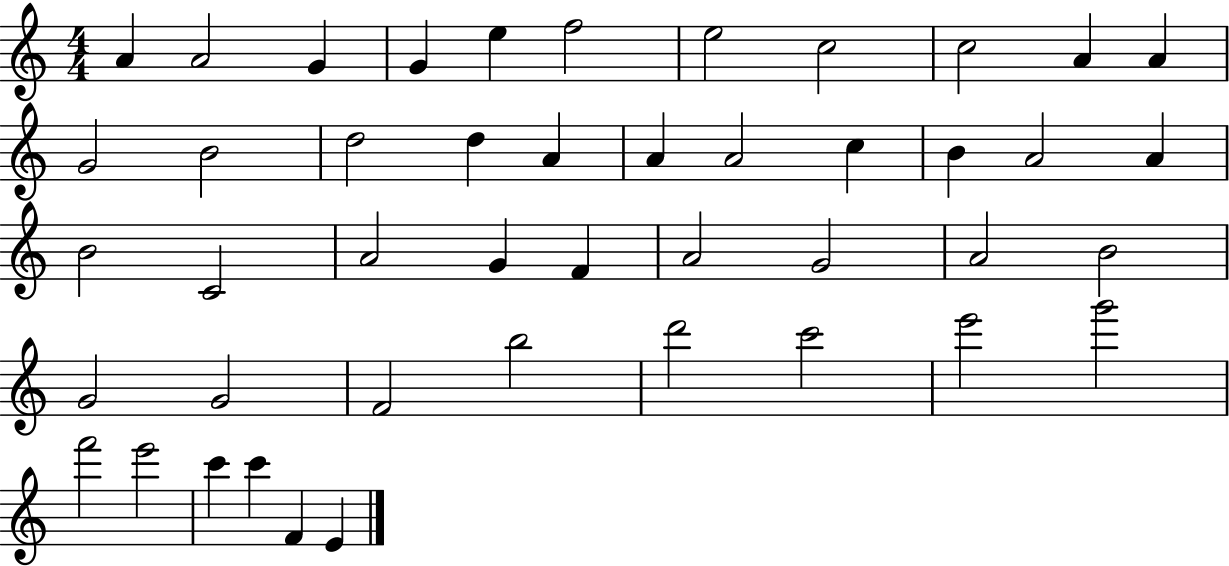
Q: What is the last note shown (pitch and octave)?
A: E4